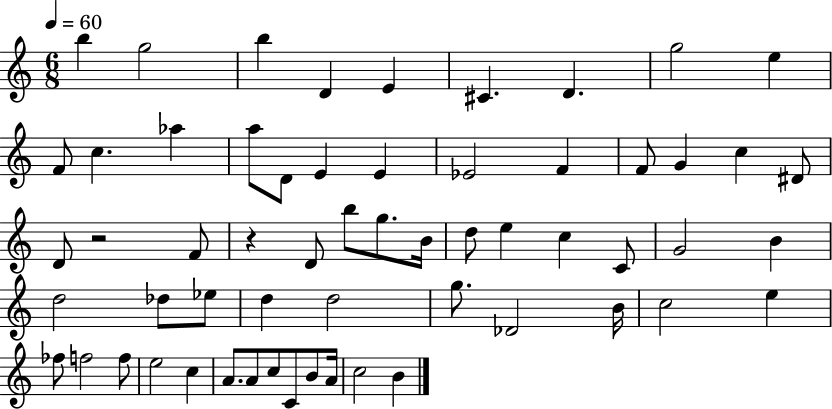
X:1
T:
M:6/8
L:1/8
Q:1/4=60
K:C
b2 g4 | b2 D2 E2 | ^C3 D3 | g4 e2 |
F c3 _a2 | a D E2 E2 | _E4 F2 | F G2 c2 ^D |
D z4 F | z2 D b g3/2 B/2 | d e2 c2 C | G4 B2 |
d4 _d _e | d2 d4 | g3/2 _D4 B/2 | c4 e2 |
_f =f4 =f | e4 c2 | A3/2 A c C B A/2 | c4 B2 |]